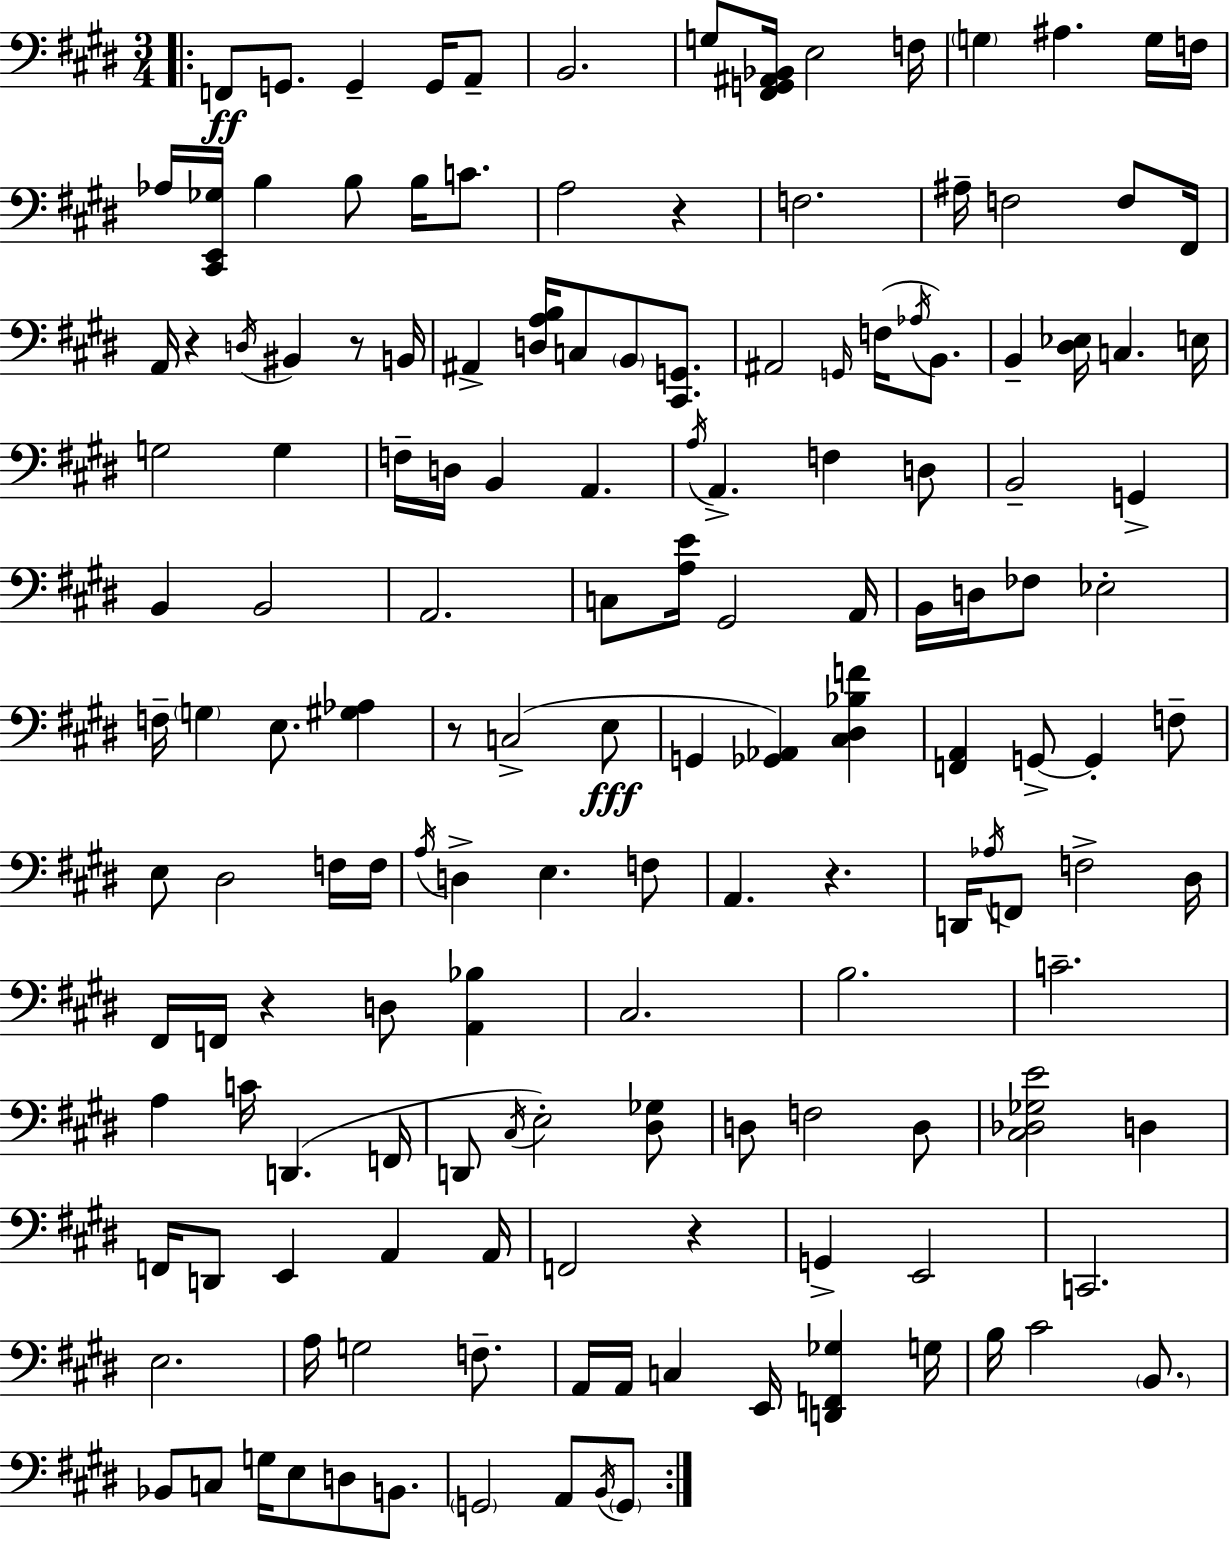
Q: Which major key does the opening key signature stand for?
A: E major